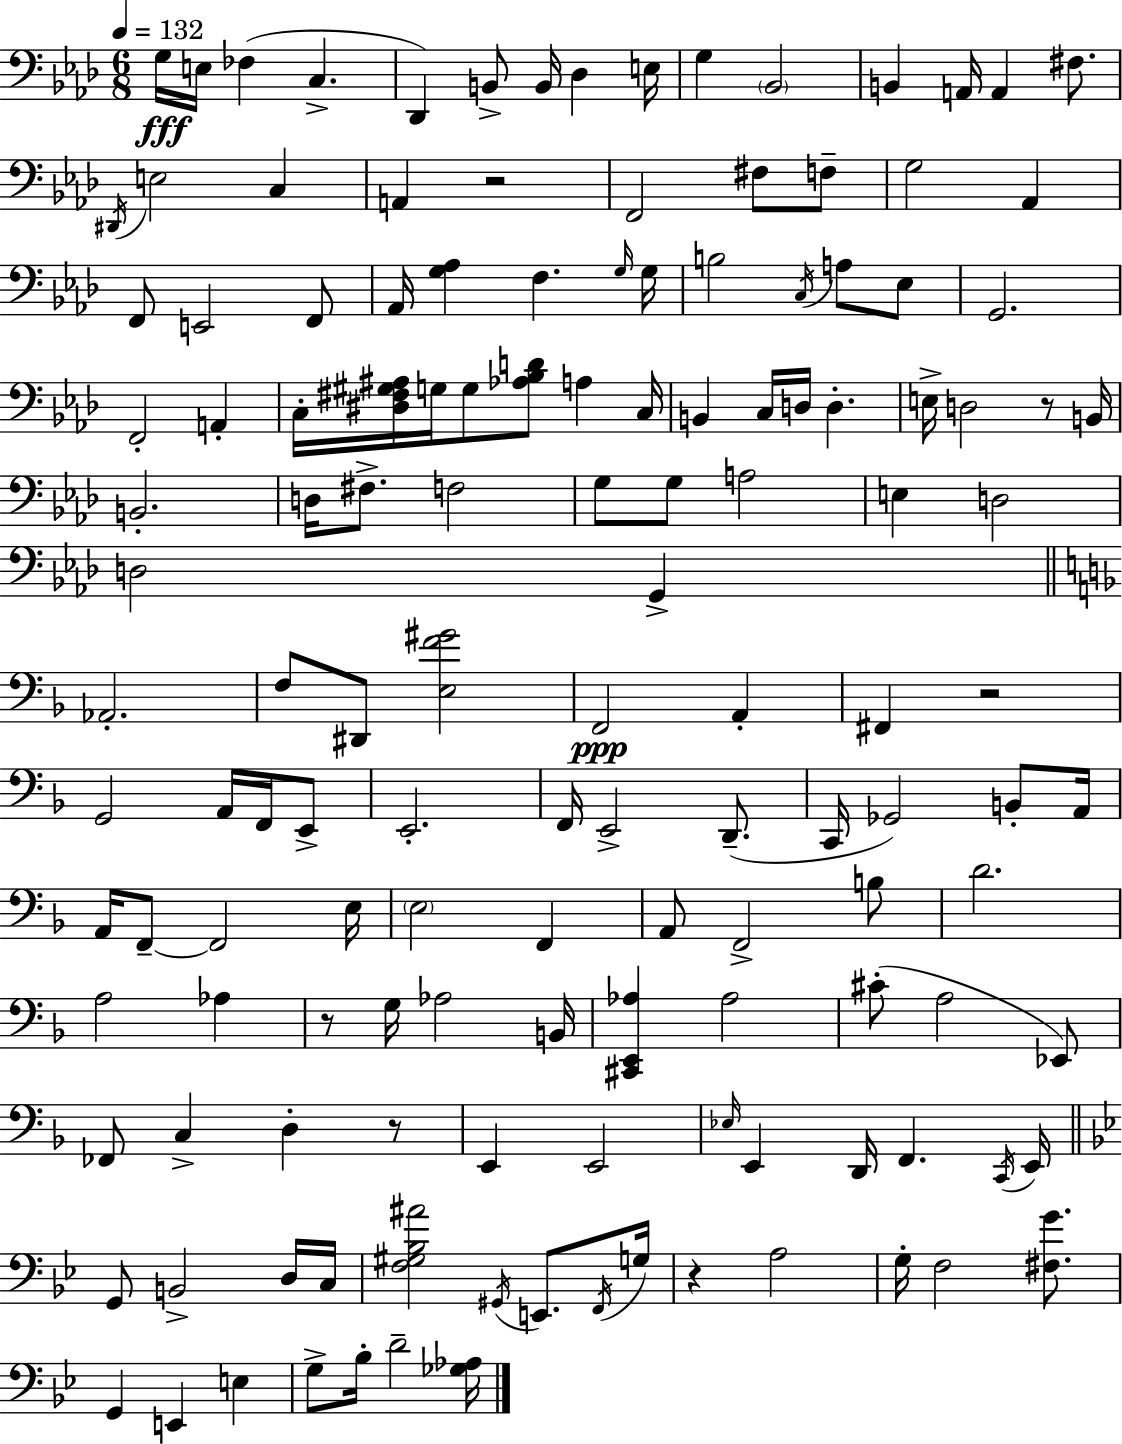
G3/s E3/s Fb3/q C3/q. Db2/q B2/e B2/s Db3/q E3/s G3/q Bb2/h B2/q A2/s A2/q F#3/e. {D#2/s} E3/h C3/q A2/q R/h F2/h F#3/e F3/e G3/h Ab2/q F2/e E2/h F2/e Ab2/s [G3,Ab3]/q F3/q. {G3/s} G3/s B3/h {C3/s} A3/e Eb3/e G2/h. F2/h A2/q C3/s [D#3,F#3,G#3,A#3]/s G3/s G3/e [Ab3,Bb3,D4]/e A3/q C3/s B2/q C3/s D3/s D3/q. E3/s D3/h R/e B2/s B2/h. D3/s F#3/e. F3/h G3/e G3/e A3/h E3/q D3/h D3/h G2/q Ab2/h. F3/e D#2/e [E3,F4,G#4]/h F2/h A2/q F#2/q R/h G2/h A2/s F2/s E2/e E2/h. F2/s E2/h D2/e. C2/s Gb2/h B2/e A2/s A2/s F2/e F2/h E3/s E3/h F2/q A2/e F2/h B3/e D4/h. A3/h Ab3/q R/e G3/s Ab3/h B2/s [C#2,E2,Ab3]/q Ab3/h C#4/e A3/h Eb2/e Fb2/e C3/q D3/q R/e E2/q E2/h {Eb3/s} E2/q D2/s F2/q. {C2/s} E2/s G2/e B2/h D3/s C3/s [F3,G#3,Bb3,A#4]/h {G#2/s} E2/e. {F2/s} G3/s R/q A3/h G3/s F3/h [F#3,G4]/e. G2/q E2/q E3/q G3/e Bb3/s D4/h [Gb3,Ab3]/s